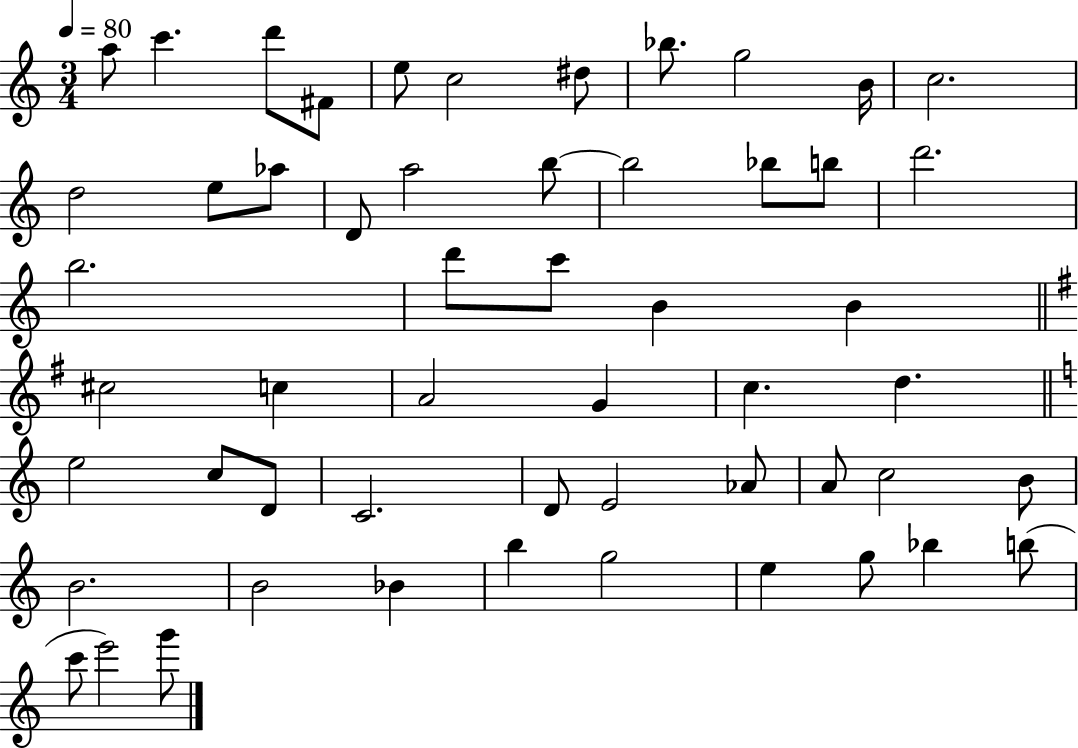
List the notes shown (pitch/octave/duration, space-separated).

A5/e C6/q. D6/e F#4/e E5/e C5/h D#5/e Bb5/e. G5/h B4/s C5/h. D5/h E5/e Ab5/e D4/e A5/h B5/e B5/h Bb5/e B5/e D6/h. B5/h. D6/e C6/e B4/q B4/q C#5/h C5/q A4/h G4/q C5/q. D5/q. E5/h C5/e D4/e C4/h. D4/e E4/h Ab4/e A4/e C5/h B4/e B4/h. B4/h Bb4/q B5/q G5/h E5/q G5/e Bb5/q B5/e C6/e E6/h G6/e